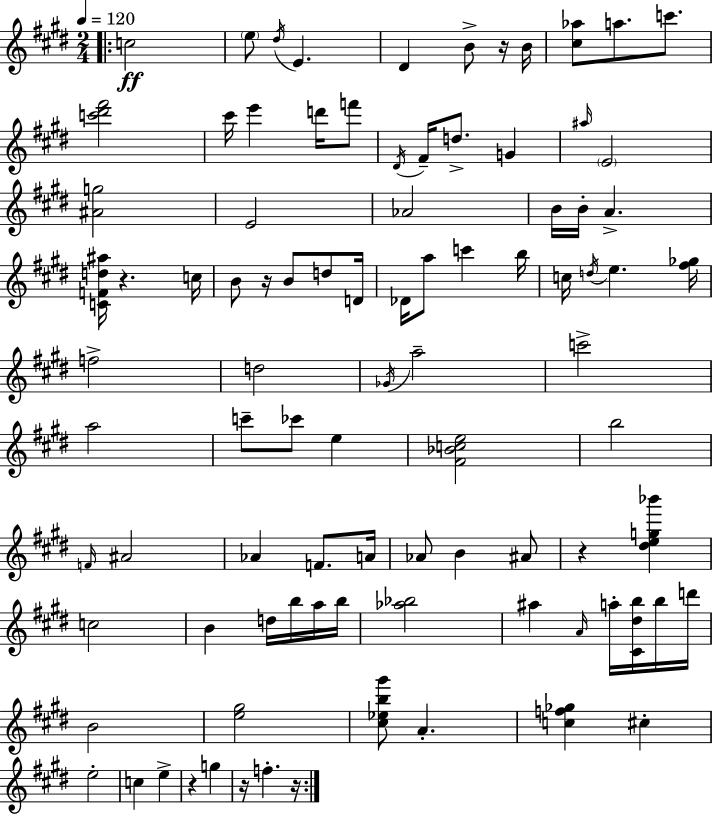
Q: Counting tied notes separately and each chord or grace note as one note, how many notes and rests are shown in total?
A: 92